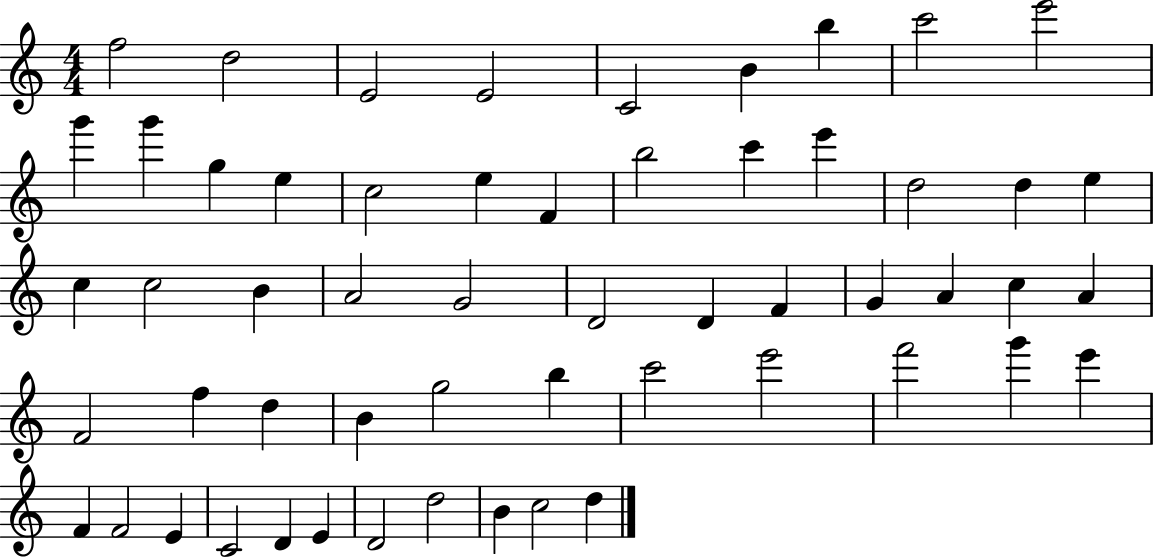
F5/h D5/h E4/h E4/h C4/h B4/q B5/q C6/h E6/h G6/q G6/q G5/q E5/q C5/h E5/q F4/q B5/h C6/q E6/q D5/h D5/q E5/q C5/q C5/h B4/q A4/h G4/h D4/h D4/q F4/q G4/q A4/q C5/q A4/q F4/h F5/q D5/q B4/q G5/h B5/q C6/h E6/h F6/h G6/q E6/q F4/q F4/h E4/q C4/h D4/q E4/q D4/h D5/h B4/q C5/h D5/q